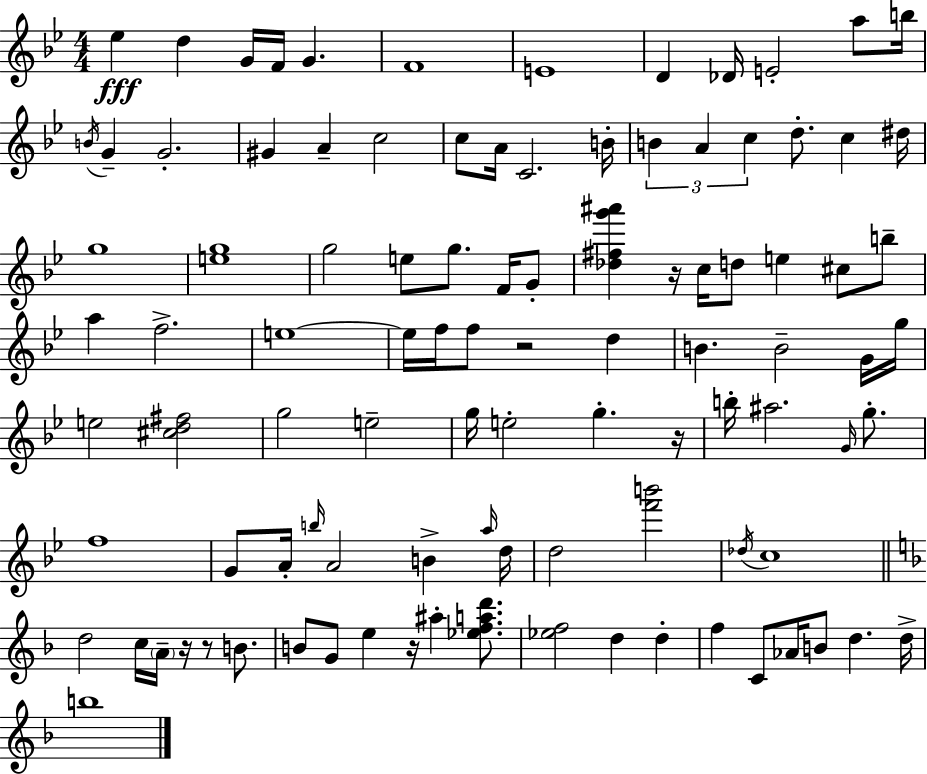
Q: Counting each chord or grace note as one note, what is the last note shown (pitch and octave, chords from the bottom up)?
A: B5